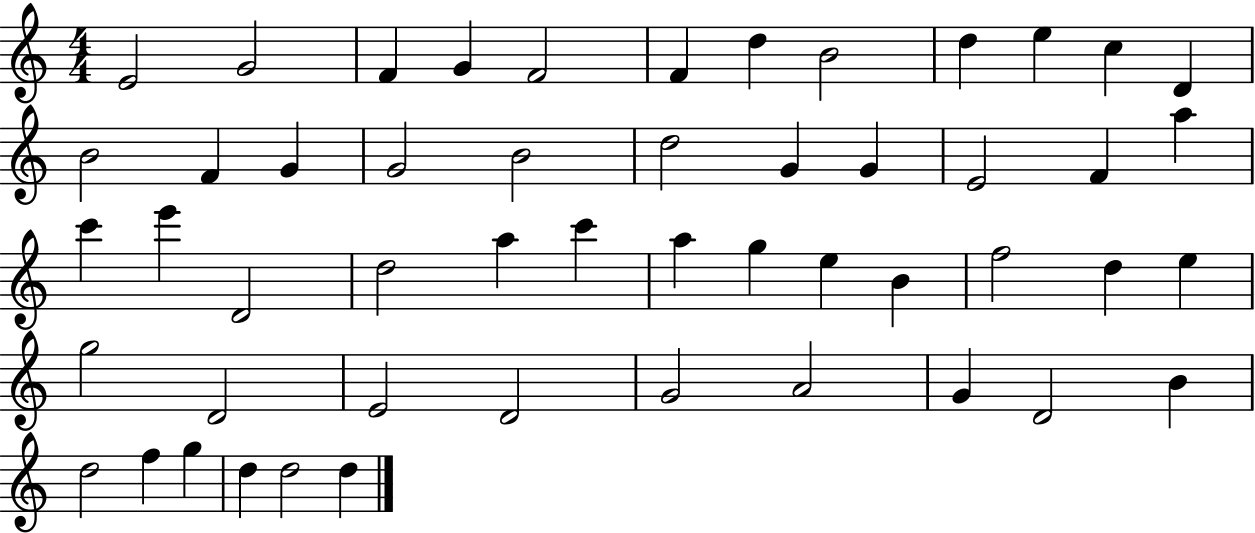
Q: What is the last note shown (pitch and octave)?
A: D5